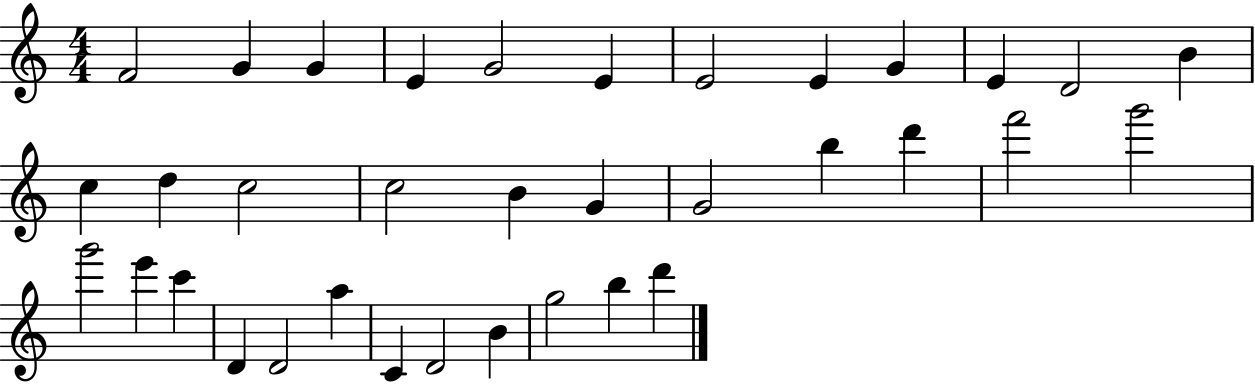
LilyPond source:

{
  \clef treble
  \numericTimeSignature
  \time 4/4
  \key c \major
  f'2 g'4 g'4 | e'4 g'2 e'4 | e'2 e'4 g'4 | e'4 d'2 b'4 | \break c''4 d''4 c''2 | c''2 b'4 g'4 | g'2 b''4 d'''4 | f'''2 g'''2 | \break g'''2 e'''4 c'''4 | d'4 d'2 a''4 | c'4 d'2 b'4 | g''2 b''4 d'''4 | \break \bar "|."
}